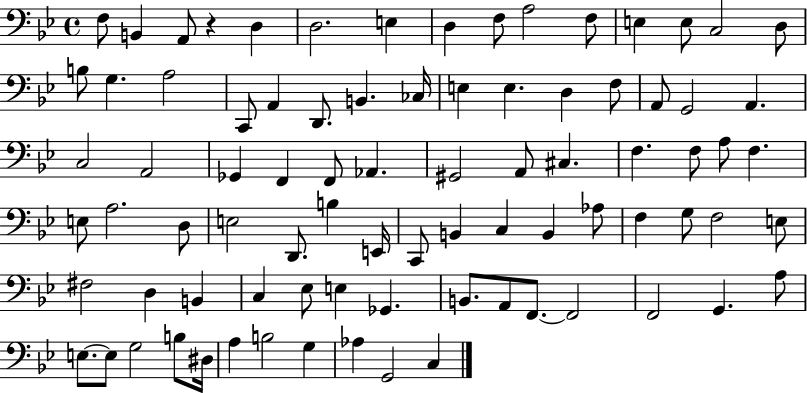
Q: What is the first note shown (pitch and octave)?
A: F3